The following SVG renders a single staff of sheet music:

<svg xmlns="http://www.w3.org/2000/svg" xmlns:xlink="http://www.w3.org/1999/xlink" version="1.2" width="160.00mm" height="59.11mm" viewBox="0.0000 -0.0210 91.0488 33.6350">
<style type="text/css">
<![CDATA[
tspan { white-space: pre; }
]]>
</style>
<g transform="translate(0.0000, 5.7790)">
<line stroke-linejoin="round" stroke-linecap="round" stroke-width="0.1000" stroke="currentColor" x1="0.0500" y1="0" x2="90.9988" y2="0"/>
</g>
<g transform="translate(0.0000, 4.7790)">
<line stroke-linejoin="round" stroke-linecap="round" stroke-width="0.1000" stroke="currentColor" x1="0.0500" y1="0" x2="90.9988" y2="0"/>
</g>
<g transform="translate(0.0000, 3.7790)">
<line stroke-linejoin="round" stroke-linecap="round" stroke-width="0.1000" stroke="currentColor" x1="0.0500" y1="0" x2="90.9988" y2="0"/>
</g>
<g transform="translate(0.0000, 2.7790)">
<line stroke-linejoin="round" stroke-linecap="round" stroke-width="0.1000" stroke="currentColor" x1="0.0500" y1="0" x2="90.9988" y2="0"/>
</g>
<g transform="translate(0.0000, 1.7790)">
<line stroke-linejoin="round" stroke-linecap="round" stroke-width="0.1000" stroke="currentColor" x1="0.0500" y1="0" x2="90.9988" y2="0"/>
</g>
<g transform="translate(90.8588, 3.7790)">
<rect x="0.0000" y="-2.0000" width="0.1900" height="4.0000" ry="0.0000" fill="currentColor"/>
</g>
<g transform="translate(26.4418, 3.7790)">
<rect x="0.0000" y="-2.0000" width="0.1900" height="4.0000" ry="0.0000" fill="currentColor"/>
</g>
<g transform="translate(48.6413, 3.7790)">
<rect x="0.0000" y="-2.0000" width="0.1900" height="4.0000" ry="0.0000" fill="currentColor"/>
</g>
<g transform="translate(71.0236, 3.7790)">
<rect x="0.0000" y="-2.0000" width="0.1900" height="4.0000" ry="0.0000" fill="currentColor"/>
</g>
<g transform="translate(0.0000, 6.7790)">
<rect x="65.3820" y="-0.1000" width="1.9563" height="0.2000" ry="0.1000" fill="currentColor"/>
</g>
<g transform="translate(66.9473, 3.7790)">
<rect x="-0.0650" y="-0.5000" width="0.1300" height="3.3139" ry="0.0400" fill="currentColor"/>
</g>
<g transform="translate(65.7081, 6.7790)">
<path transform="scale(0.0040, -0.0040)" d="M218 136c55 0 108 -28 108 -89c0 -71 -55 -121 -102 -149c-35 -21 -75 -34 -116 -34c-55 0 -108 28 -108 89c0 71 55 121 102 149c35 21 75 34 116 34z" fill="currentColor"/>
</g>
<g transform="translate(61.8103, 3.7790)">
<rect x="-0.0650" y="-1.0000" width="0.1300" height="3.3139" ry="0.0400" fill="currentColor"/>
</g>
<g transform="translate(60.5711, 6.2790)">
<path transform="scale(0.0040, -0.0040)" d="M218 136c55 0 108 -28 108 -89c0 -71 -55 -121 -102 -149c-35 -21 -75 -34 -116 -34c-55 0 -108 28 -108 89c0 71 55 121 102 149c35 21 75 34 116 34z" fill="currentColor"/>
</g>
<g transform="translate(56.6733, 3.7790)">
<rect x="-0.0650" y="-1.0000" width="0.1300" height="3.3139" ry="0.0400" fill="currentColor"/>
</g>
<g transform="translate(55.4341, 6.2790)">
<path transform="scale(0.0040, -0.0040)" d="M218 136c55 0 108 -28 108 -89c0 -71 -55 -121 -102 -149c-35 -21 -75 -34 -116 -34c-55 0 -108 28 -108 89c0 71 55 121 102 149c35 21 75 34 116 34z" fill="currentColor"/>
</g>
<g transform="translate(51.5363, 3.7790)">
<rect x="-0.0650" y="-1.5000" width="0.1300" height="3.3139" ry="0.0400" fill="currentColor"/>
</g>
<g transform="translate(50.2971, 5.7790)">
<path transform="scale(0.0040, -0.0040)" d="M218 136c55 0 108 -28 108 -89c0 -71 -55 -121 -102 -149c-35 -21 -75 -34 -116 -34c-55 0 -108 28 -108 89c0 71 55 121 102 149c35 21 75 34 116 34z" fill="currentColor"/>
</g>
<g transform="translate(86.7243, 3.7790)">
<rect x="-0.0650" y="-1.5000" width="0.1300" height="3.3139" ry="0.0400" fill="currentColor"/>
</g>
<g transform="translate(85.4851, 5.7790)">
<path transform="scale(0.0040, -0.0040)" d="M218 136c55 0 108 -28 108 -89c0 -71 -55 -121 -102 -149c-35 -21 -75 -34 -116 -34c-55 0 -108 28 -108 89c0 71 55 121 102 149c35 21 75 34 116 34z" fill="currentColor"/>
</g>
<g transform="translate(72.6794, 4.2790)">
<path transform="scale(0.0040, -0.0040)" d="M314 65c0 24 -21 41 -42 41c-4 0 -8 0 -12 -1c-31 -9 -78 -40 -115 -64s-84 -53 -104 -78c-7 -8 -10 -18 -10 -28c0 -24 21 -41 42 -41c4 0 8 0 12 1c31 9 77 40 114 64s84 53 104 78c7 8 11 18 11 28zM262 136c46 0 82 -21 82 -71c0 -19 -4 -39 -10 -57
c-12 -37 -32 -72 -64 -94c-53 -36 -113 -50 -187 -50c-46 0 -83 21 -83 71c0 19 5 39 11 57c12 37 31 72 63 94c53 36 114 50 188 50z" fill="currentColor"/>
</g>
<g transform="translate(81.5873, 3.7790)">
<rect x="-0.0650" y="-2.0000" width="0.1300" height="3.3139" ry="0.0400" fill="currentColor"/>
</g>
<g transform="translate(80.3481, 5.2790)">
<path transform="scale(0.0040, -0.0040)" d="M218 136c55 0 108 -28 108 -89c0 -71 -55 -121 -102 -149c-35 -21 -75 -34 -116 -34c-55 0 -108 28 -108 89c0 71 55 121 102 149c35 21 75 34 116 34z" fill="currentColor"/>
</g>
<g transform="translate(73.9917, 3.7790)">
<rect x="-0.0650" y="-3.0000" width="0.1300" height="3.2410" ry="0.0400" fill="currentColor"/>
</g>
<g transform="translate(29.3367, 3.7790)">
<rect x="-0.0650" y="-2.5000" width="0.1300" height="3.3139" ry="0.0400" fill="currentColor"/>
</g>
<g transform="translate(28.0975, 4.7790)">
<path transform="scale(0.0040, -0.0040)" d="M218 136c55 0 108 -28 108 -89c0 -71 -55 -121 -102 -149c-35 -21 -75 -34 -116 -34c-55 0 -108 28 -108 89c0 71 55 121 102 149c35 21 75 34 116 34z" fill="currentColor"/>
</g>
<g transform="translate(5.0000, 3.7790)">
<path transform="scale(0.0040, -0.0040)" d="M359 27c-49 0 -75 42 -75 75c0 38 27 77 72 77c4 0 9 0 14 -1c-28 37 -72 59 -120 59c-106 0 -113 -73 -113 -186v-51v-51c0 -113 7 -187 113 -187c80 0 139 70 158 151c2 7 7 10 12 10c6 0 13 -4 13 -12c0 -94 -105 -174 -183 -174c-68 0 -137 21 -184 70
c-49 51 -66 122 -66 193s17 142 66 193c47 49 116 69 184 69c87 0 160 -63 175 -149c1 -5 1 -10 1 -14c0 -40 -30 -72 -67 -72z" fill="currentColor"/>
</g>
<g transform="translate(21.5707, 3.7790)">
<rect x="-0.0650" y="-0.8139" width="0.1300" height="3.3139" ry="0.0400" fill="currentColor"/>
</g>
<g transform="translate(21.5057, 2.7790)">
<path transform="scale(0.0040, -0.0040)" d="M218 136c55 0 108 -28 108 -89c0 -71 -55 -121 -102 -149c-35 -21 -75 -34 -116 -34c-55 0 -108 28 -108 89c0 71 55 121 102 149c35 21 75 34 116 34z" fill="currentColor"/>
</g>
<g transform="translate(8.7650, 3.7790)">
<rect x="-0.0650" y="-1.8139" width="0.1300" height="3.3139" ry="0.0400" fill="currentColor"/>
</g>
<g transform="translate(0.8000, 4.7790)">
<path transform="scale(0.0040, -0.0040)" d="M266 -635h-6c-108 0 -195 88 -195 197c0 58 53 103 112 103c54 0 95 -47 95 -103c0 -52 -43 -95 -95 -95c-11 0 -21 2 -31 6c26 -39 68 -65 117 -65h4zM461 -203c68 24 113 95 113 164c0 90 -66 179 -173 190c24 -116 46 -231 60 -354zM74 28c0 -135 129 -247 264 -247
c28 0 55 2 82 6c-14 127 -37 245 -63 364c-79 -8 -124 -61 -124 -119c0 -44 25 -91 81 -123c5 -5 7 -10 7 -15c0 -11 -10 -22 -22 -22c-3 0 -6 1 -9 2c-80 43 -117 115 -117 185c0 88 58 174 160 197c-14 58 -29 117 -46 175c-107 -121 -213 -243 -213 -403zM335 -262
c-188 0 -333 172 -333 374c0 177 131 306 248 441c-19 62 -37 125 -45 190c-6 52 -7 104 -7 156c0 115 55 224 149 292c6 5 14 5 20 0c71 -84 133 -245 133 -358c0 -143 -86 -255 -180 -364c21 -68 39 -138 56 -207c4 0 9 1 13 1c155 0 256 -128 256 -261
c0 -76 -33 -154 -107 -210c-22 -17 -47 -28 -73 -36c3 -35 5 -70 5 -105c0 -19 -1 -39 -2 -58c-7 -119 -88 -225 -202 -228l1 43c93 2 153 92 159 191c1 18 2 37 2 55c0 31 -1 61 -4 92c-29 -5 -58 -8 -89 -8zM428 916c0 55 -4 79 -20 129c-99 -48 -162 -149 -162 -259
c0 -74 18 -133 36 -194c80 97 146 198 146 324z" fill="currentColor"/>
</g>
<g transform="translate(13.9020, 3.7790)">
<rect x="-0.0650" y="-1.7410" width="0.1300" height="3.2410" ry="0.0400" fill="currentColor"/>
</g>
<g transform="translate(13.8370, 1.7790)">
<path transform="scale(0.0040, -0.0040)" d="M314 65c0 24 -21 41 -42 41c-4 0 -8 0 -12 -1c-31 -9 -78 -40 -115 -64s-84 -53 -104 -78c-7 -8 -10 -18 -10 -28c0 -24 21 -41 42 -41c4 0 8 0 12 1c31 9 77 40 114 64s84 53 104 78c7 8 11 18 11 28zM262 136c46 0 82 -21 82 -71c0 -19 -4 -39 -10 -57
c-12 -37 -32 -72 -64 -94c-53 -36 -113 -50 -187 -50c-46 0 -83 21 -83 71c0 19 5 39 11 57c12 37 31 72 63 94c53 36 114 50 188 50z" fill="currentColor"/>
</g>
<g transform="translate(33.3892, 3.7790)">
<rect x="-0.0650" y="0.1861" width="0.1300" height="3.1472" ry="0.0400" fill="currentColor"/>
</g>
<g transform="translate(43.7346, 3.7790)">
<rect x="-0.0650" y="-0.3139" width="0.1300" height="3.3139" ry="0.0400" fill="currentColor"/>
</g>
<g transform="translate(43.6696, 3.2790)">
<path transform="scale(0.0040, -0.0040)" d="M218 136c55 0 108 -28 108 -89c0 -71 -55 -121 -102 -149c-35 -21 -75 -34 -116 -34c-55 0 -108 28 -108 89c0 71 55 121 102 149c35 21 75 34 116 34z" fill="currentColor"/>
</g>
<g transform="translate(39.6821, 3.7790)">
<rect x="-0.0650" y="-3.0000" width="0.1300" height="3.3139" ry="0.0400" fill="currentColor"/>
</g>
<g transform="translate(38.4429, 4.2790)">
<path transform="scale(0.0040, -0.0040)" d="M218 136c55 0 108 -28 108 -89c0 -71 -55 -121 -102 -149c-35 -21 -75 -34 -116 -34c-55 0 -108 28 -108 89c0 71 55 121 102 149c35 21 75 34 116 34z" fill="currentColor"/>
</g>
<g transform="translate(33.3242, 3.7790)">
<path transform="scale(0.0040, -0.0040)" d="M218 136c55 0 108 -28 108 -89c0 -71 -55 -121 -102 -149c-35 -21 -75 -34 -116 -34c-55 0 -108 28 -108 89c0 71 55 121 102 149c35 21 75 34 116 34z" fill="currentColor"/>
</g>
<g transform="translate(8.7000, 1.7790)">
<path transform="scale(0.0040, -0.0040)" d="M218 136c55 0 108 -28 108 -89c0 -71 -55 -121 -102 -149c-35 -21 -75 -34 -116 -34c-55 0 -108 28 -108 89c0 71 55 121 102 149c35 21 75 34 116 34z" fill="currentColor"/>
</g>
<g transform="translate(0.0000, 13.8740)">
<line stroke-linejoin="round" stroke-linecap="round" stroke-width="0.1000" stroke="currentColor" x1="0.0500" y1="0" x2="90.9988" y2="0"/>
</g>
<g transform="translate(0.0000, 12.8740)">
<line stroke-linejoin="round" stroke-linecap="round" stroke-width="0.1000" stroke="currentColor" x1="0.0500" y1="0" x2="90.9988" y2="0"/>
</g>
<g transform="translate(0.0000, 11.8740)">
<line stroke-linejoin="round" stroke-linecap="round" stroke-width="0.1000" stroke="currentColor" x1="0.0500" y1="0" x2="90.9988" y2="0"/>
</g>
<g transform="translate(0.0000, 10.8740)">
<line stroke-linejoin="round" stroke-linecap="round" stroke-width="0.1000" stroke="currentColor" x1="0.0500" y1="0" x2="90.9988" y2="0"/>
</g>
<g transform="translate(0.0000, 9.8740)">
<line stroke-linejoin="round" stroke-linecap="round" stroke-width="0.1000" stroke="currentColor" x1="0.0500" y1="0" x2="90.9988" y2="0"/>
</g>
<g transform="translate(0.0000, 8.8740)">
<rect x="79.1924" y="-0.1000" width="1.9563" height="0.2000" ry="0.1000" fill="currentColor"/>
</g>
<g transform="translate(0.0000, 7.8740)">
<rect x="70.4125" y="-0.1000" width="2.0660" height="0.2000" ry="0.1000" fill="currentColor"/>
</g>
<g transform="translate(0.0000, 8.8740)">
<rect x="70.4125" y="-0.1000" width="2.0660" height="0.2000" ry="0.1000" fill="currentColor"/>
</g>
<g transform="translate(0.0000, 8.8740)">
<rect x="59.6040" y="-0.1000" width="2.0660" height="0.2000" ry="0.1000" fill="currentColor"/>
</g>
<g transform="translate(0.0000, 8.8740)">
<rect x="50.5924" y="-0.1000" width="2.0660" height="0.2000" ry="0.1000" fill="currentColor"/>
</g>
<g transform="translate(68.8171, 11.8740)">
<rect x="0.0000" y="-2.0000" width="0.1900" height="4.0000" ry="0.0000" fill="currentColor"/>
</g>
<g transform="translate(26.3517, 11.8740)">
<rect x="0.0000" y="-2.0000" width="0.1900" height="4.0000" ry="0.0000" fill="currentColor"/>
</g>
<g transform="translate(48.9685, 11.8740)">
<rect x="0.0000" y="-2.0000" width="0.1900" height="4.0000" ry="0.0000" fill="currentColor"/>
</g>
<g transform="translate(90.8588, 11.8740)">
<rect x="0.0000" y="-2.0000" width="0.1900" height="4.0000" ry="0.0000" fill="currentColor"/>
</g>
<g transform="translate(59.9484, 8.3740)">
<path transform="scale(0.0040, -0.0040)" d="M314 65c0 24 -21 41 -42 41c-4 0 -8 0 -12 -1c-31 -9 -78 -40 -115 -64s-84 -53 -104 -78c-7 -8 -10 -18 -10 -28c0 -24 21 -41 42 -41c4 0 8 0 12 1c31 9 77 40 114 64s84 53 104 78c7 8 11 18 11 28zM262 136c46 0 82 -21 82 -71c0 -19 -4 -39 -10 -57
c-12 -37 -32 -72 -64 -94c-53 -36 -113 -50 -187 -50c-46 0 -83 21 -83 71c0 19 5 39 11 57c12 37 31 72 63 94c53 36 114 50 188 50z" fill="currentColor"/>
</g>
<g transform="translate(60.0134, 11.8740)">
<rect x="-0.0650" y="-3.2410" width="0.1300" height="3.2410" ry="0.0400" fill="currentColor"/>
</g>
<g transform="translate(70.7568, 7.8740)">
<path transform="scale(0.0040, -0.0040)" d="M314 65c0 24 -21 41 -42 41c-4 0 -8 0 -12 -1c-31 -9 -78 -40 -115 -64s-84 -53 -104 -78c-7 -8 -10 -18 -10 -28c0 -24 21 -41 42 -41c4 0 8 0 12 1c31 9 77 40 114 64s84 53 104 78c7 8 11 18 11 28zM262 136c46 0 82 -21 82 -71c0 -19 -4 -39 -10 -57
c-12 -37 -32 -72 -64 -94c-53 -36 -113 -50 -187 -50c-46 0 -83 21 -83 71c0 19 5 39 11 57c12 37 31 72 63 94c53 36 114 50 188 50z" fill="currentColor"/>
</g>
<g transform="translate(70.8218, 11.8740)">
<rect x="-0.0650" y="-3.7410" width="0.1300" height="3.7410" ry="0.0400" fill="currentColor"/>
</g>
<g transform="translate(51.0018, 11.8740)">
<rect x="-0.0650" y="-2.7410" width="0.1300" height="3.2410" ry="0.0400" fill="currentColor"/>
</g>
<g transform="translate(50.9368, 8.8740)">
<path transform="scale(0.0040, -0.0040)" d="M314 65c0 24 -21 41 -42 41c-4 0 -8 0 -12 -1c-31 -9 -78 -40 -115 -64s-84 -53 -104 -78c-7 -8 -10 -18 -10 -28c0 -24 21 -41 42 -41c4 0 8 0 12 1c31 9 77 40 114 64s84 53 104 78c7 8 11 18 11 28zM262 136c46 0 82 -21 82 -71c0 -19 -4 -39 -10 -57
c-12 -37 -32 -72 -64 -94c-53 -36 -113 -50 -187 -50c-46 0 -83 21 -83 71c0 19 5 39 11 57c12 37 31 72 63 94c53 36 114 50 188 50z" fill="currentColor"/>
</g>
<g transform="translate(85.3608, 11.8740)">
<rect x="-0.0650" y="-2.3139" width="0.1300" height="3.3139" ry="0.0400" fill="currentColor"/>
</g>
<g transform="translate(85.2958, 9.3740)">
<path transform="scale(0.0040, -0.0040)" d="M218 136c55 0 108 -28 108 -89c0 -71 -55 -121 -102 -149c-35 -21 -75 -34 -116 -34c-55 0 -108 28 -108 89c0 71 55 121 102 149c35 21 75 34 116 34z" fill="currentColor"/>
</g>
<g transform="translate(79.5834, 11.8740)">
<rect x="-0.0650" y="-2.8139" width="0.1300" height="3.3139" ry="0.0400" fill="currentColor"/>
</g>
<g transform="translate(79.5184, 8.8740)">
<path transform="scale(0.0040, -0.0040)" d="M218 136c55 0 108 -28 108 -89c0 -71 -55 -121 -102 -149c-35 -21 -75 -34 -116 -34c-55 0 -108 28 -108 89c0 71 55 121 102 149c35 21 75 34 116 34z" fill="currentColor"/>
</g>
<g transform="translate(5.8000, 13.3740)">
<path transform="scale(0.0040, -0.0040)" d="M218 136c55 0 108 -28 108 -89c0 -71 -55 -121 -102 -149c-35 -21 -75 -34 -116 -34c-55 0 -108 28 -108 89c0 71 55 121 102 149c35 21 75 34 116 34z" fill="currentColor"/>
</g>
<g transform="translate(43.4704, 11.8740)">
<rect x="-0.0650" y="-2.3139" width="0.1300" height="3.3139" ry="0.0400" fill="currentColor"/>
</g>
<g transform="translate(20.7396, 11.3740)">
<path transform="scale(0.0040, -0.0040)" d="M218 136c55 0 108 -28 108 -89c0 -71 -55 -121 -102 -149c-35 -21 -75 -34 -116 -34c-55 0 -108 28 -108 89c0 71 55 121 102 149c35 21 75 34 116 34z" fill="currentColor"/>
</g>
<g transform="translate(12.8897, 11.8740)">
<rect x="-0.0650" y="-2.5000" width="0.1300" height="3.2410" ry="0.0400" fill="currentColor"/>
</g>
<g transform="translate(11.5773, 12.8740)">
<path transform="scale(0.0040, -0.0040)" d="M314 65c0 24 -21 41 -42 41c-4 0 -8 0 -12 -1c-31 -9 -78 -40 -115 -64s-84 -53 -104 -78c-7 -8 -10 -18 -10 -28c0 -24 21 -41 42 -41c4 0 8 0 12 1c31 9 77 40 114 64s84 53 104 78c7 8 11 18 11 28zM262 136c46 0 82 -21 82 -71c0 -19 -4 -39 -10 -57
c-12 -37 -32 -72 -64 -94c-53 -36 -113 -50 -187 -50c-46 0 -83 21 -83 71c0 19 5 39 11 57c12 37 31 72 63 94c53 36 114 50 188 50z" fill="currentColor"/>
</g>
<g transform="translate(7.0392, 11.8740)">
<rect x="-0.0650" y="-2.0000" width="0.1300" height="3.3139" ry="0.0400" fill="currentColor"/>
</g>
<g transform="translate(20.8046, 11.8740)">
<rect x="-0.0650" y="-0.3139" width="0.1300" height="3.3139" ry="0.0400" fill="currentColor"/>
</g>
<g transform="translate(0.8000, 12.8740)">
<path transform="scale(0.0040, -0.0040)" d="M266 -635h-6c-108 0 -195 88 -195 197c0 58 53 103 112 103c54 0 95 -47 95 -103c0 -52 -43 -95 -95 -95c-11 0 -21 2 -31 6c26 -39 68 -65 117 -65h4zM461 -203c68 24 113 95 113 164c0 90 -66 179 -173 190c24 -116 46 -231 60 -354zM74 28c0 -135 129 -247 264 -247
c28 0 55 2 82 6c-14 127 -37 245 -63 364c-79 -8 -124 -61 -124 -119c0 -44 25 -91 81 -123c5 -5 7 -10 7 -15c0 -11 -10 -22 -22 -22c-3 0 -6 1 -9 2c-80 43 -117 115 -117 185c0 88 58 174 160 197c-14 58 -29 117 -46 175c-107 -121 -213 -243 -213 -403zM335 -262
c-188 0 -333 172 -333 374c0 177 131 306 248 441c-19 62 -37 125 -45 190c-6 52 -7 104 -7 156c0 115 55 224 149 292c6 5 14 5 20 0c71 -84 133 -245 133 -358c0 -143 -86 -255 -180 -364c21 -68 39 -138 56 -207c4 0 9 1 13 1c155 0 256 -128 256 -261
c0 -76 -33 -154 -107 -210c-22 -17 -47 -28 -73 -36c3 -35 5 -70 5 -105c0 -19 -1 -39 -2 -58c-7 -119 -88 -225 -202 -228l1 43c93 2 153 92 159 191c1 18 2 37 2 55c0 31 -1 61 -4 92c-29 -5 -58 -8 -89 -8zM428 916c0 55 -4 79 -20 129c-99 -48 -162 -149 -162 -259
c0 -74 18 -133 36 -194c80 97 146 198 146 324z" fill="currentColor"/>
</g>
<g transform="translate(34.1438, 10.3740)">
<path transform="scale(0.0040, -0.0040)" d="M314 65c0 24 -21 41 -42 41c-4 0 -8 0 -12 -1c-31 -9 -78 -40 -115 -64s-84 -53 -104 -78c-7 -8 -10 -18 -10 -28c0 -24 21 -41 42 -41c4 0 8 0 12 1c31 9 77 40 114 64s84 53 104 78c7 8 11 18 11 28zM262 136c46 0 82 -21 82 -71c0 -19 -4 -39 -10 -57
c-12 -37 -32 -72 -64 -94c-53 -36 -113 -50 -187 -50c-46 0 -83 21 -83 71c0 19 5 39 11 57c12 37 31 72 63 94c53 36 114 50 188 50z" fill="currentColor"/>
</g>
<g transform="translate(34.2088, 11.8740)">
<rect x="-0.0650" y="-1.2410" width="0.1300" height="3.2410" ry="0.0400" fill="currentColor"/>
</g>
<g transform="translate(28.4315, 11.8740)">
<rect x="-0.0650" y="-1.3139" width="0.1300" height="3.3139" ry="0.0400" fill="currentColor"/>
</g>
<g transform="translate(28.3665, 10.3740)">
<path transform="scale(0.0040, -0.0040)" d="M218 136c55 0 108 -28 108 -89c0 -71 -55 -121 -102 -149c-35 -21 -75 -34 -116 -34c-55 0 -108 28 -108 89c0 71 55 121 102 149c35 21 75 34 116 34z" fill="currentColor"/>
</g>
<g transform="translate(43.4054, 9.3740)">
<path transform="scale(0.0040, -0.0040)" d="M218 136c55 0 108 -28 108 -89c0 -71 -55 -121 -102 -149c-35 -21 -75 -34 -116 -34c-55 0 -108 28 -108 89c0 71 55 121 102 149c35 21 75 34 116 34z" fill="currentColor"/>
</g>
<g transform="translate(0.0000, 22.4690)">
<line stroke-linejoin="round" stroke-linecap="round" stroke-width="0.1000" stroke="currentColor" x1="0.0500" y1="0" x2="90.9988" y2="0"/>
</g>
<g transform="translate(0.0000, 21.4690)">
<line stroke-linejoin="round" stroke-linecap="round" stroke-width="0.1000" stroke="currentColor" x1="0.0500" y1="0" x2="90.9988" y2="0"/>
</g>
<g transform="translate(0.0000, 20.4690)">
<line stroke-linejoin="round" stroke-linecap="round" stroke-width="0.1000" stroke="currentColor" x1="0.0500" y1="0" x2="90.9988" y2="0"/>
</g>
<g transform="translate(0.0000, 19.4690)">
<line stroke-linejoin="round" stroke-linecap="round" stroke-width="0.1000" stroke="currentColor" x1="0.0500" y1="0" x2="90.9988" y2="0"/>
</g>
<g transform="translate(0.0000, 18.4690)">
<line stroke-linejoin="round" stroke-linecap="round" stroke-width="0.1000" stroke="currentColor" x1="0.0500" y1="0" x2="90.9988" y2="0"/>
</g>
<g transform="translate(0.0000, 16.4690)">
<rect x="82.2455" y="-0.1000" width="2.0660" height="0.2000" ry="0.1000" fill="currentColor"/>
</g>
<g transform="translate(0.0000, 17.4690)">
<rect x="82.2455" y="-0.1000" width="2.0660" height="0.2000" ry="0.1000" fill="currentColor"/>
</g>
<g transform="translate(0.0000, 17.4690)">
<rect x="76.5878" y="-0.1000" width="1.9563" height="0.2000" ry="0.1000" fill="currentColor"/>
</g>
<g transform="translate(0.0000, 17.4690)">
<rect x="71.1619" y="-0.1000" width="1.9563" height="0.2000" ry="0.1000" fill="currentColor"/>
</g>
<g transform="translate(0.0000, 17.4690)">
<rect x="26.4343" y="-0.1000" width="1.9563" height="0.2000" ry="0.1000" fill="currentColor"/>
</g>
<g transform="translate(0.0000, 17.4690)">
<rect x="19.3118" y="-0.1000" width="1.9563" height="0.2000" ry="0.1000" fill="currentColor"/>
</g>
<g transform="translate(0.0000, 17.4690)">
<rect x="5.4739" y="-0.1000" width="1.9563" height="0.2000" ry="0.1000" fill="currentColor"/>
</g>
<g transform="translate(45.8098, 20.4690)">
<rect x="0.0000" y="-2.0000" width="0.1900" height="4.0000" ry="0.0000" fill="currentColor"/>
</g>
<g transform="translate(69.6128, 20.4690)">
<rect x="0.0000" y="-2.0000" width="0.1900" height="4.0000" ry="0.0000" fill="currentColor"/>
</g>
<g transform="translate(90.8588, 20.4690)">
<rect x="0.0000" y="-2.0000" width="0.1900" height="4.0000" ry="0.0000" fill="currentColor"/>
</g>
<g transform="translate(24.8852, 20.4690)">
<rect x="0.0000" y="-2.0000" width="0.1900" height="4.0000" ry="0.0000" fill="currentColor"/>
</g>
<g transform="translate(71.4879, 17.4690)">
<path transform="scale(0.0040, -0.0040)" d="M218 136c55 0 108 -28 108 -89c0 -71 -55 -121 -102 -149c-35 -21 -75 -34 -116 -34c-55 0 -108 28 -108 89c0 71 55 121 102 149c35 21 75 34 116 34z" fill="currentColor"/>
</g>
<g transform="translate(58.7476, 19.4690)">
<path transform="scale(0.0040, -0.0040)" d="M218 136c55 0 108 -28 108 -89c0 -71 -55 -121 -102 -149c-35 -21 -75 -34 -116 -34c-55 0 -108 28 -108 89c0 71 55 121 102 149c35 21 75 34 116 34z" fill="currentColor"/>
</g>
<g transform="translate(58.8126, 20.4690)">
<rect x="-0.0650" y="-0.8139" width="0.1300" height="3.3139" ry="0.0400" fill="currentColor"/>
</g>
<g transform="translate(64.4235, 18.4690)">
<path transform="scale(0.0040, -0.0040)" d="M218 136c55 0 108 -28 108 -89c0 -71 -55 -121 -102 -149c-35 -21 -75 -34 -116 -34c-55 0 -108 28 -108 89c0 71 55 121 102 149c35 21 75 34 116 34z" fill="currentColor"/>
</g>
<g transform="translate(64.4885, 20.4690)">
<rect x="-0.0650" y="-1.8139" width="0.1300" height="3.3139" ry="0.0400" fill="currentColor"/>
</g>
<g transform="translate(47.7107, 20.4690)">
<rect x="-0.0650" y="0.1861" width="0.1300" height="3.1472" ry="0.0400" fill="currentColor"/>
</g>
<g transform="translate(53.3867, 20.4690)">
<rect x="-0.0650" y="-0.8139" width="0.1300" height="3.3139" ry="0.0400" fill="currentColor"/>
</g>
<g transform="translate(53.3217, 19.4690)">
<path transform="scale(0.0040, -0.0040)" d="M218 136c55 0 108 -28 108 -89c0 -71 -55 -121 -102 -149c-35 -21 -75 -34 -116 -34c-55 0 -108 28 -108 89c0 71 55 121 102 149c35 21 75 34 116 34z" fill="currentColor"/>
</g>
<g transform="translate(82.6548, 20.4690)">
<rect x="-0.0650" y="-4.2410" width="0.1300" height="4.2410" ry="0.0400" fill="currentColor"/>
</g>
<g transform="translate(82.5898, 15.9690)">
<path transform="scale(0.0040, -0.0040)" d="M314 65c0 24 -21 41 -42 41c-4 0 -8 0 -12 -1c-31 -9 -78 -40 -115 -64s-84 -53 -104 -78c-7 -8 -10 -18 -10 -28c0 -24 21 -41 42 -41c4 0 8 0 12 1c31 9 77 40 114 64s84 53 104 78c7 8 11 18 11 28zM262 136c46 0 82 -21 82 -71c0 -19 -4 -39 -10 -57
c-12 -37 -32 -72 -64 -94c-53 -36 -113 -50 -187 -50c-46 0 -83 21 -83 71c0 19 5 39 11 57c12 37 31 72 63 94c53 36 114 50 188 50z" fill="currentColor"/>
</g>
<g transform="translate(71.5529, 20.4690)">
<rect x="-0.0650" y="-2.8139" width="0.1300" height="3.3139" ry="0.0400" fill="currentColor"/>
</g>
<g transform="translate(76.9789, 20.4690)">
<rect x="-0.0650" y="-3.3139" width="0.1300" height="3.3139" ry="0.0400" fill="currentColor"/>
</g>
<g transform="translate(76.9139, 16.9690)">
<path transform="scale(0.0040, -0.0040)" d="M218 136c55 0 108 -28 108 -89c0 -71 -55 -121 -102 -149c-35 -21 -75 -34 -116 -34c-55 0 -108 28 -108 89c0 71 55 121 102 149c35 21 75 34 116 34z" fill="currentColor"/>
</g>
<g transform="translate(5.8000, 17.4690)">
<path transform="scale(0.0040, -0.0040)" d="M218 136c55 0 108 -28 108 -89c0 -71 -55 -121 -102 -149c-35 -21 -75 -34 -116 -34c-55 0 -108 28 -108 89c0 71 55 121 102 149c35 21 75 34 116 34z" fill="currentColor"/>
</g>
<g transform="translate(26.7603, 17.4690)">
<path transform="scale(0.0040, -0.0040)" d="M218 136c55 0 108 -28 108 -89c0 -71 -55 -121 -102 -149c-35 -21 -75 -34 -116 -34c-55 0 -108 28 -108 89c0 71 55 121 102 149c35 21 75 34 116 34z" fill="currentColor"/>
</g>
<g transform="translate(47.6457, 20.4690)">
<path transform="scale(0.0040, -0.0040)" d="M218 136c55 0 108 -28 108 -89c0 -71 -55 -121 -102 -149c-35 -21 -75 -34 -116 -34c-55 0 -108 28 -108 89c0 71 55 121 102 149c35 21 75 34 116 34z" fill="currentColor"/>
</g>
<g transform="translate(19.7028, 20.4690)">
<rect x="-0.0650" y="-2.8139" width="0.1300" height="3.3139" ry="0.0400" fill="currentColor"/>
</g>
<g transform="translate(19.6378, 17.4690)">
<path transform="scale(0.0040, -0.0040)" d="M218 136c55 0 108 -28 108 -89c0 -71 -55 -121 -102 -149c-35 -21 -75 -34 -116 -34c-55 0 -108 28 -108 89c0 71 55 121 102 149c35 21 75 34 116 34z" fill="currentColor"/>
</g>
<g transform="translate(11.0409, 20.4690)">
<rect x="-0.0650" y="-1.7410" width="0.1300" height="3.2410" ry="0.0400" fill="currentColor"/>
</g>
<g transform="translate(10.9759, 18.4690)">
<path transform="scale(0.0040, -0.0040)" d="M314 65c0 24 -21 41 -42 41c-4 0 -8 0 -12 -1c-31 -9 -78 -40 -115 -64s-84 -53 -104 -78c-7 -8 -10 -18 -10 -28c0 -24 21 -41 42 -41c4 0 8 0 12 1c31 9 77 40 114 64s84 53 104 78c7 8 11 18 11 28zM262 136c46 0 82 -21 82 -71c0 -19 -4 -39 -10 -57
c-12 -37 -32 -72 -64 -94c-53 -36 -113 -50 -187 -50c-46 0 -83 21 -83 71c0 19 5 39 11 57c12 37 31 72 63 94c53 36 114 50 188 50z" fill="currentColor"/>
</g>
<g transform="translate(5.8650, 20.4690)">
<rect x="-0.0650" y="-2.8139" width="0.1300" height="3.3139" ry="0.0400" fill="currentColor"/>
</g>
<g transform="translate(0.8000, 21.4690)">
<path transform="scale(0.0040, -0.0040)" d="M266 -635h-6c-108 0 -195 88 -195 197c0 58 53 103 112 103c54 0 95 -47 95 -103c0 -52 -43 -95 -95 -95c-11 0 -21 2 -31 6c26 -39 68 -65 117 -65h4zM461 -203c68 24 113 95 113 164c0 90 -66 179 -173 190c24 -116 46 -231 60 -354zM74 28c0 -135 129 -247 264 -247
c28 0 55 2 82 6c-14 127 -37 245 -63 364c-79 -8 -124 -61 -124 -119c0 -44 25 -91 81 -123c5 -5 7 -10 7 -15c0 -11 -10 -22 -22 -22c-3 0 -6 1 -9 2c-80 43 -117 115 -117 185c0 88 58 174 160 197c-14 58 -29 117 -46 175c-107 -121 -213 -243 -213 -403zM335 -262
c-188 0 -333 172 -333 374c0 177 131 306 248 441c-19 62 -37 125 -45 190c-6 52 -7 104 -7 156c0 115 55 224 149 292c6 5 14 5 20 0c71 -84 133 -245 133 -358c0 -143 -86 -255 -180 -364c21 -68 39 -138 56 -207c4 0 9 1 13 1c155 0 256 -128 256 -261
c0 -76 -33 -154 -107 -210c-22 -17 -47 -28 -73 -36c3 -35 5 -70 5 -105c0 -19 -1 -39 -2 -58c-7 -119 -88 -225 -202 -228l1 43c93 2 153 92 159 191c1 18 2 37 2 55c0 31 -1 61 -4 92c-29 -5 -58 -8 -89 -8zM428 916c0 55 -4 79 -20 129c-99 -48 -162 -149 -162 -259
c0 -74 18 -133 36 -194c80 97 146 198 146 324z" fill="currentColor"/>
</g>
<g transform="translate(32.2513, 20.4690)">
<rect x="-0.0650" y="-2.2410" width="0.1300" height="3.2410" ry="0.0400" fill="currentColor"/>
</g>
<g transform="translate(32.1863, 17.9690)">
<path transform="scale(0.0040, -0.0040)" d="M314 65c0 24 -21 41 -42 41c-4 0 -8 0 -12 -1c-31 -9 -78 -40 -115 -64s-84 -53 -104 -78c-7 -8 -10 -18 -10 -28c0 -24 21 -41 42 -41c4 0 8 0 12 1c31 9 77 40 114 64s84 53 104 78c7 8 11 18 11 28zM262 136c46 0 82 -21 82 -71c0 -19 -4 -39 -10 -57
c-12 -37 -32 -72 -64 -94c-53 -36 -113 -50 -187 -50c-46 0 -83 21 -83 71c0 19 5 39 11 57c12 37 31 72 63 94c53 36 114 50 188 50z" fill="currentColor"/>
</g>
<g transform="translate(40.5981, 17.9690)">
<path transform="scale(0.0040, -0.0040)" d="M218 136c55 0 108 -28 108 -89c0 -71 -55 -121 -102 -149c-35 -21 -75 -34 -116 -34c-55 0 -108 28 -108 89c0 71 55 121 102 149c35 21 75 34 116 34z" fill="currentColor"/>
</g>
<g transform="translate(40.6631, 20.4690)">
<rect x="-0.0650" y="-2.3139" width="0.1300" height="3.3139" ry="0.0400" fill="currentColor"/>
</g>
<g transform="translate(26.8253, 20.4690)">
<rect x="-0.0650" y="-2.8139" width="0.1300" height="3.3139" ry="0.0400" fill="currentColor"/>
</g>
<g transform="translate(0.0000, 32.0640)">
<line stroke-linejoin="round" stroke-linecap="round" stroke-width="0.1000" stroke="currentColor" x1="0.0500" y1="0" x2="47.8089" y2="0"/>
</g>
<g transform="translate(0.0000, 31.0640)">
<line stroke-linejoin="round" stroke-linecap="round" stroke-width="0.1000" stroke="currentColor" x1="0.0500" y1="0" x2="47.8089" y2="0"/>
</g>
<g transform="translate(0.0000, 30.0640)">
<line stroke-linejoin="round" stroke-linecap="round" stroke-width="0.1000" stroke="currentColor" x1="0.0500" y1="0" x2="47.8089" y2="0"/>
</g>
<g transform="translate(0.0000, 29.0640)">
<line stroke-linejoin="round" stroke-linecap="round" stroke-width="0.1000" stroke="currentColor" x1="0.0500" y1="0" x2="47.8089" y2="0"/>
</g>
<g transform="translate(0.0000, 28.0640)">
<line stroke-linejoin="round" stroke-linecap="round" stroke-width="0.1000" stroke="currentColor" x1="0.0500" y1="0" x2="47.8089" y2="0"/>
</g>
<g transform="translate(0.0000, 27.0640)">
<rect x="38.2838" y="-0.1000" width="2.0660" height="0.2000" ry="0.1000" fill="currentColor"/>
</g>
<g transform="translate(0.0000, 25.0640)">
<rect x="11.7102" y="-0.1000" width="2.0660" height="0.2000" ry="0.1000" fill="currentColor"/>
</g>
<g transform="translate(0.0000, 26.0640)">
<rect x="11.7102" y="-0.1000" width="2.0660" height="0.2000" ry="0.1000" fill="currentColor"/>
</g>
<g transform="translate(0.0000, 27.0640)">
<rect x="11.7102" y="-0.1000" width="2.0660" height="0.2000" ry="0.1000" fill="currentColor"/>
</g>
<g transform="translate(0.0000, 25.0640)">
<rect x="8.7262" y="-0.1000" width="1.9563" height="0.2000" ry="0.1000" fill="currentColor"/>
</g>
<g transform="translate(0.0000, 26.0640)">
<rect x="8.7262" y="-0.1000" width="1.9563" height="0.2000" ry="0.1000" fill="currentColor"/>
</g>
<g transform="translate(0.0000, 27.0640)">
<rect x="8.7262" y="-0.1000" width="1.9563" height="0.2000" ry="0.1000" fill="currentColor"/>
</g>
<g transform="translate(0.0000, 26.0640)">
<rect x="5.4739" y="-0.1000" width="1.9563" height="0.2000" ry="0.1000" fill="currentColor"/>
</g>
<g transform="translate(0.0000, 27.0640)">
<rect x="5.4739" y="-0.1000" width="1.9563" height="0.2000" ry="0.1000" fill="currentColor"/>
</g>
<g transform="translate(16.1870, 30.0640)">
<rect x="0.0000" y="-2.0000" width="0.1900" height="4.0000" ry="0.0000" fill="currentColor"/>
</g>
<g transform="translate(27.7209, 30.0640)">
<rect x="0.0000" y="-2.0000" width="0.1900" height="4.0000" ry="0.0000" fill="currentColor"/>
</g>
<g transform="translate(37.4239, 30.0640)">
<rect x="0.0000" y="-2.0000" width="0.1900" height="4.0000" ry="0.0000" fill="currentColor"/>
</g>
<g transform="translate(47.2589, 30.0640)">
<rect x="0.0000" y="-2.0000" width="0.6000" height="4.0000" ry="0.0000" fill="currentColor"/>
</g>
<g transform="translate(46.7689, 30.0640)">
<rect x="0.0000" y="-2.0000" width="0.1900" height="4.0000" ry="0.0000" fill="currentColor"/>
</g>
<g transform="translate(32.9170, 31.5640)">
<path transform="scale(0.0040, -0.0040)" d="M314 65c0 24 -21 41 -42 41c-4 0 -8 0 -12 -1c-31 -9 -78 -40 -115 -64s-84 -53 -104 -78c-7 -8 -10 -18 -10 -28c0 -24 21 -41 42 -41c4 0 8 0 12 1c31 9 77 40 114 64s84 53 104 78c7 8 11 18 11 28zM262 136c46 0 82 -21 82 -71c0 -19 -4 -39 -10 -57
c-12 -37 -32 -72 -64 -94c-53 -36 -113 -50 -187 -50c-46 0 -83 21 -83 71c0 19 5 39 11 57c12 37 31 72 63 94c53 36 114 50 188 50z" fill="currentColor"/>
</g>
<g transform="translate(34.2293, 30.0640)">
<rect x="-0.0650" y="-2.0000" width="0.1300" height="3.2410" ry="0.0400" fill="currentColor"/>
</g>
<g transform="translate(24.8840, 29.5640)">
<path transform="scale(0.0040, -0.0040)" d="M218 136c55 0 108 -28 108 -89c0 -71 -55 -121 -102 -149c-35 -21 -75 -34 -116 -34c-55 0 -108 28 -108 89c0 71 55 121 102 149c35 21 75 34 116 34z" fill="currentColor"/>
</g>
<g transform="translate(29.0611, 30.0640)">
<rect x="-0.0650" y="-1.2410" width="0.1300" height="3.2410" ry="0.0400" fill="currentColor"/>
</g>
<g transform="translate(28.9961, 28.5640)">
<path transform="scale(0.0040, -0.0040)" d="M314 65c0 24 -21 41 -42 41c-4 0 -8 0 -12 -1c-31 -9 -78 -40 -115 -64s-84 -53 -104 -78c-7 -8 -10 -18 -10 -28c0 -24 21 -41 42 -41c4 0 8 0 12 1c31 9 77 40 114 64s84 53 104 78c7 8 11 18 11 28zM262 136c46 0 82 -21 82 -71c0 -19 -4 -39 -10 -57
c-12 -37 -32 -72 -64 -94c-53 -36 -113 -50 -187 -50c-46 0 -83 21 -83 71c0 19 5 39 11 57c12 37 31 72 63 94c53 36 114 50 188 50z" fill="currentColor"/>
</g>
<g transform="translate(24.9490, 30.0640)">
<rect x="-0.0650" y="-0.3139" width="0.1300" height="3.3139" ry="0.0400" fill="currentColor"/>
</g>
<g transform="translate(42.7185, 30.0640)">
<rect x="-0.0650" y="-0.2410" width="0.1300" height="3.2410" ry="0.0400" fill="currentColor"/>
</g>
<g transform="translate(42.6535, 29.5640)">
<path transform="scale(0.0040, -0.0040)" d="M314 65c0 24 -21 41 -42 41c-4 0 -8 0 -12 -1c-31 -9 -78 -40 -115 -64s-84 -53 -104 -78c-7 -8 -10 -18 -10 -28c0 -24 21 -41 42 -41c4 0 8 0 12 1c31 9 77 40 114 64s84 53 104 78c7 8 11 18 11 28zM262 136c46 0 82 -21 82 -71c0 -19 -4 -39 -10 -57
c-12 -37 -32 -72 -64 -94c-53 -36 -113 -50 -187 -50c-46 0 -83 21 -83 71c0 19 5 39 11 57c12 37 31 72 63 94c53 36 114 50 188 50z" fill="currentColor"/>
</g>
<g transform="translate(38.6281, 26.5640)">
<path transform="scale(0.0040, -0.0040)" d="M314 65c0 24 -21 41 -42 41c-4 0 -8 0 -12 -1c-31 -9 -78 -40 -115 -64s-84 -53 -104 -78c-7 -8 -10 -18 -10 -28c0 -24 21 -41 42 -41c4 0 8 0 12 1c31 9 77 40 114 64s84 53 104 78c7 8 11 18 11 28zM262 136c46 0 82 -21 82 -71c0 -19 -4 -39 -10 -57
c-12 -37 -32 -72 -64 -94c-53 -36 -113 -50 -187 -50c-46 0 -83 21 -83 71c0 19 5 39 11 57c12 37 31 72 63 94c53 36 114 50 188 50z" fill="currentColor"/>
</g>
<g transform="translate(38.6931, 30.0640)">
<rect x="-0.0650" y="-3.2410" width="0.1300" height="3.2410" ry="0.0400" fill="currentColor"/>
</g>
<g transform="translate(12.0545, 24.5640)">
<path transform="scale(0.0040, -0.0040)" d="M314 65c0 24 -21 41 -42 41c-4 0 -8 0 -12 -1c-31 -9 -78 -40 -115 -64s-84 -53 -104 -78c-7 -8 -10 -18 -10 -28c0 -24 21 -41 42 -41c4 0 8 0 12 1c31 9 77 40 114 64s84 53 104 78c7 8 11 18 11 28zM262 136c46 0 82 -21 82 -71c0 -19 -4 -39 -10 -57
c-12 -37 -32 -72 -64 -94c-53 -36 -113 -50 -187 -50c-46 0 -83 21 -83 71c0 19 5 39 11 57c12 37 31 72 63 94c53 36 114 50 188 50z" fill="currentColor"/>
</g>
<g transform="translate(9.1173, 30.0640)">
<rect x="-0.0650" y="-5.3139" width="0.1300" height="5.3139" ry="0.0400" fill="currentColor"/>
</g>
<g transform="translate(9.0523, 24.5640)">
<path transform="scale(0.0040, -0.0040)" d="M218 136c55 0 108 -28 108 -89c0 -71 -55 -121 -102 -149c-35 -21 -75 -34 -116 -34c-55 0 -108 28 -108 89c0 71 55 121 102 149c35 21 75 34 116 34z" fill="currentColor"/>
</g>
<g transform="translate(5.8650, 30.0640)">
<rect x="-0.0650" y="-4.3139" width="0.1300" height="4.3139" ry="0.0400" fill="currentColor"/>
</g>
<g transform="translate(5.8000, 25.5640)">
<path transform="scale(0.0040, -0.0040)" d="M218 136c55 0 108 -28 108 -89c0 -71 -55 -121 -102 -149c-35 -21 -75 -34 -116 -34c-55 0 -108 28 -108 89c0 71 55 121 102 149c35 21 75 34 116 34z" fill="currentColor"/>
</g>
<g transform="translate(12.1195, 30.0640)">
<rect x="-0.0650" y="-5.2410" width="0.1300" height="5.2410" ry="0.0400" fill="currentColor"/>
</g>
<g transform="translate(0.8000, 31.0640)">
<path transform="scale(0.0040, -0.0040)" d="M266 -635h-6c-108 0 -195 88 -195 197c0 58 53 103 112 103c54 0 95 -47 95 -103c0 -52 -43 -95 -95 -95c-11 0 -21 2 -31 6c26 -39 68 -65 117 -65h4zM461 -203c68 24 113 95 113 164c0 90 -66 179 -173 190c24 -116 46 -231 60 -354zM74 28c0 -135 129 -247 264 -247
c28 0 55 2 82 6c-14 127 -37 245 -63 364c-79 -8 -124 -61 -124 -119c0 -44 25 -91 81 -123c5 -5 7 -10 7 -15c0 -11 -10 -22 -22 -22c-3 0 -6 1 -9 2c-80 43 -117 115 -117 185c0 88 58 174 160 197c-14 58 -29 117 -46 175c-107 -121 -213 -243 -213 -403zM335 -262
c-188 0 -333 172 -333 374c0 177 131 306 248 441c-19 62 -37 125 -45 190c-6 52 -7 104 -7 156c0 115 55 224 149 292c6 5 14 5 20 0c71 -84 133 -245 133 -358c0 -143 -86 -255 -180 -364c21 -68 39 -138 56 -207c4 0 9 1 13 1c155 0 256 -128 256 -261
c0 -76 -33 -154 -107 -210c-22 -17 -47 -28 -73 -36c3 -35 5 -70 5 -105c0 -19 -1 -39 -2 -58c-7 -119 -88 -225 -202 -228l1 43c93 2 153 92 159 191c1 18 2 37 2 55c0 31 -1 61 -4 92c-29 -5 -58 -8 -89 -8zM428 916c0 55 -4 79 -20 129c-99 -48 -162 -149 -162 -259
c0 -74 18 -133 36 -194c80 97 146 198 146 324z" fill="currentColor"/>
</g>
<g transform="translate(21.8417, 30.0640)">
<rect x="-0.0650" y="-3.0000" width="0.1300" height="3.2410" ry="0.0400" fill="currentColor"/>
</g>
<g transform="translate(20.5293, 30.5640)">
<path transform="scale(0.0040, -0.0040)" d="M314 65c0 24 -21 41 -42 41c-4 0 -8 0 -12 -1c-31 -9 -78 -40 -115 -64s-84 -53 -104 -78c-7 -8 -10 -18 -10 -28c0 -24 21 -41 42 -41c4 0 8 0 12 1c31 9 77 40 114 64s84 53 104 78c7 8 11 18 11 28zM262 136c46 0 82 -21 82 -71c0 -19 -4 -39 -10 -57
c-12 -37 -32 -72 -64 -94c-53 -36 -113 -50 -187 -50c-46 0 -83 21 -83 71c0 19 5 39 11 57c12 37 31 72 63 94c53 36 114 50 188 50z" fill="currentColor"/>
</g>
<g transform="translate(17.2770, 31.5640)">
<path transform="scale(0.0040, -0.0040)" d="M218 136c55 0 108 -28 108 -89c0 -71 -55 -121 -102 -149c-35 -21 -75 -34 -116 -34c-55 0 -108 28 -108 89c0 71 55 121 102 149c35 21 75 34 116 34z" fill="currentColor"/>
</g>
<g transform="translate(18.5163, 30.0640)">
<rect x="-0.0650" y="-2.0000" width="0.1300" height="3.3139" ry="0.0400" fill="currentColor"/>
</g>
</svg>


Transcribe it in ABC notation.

X:1
T:
M:C
L:1/8
K:C
f2 f4 d2 | G2 B2 A2 c2 | E2 D2 D2 C2 | A4 F2 E2 |
F2 G4 c2 | e2 e4 g2 | a4 b4 | c'4 a2 g2 |
a2 f4 a2 | a2 g4 g2 | B2 d2 d2 f2 | a2 b2 d'4 |
d'2 f'2 f'4 | F2 A4 c2 | e4 F4 | b4 c4 |]